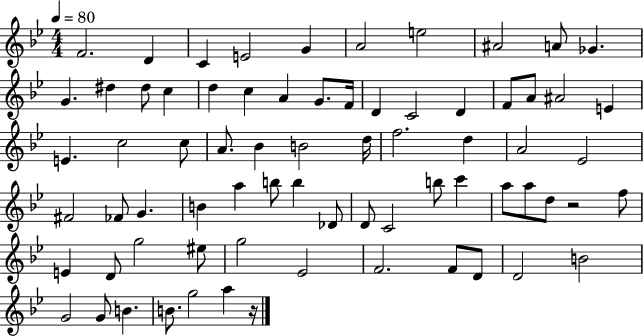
{
  \clef treble
  \numericTimeSignature
  \time 4/4
  \key bes \major
  \tempo 4 = 80
  f'2. d'4 | c'4 e'2 g'4 | a'2 e''2 | ais'2 a'8 ges'4. | \break g'4. dis''4 dis''8 c''4 | d''4 c''4 a'4 g'8. f'16 | d'4 c'2 d'4 | f'8 a'8 ais'2 e'4 | \break e'4. c''2 c''8 | a'8. bes'4 b'2 d''16 | f''2. d''4 | a'2 ees'2 | \break fis'2 fes'8 g'4. | b'4 a''4 b''8 b''4 des'8 | d'8 c'2 b''8 c'''4 | a''8 a''8 d''8 r2 f''8 | \break e'4 d'8 g''2 eis''8 | g''2 ees'2 | f'2. f'8 d'8 | d'2 b'2 | \break g'2 g'8 b'4. | b'8. g''2 a''4 r16 | \bar "|."
}